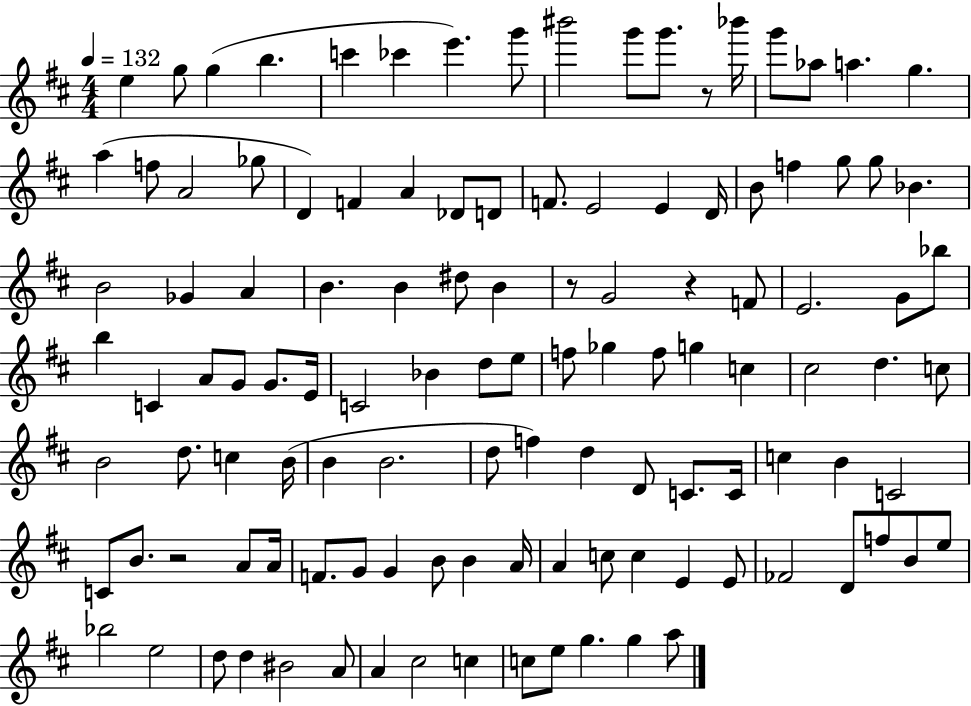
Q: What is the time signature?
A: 4/4